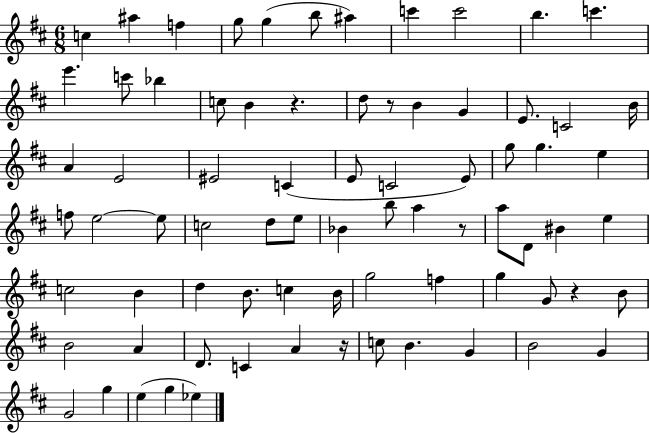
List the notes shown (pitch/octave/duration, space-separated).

C5/q A#5/q F5/q G5/e G5/q B5/e A#5/q C6/q C6/h B5/q. C6/q. E6/q. C6/e Bb5/q C5/e B4/q R/q. D5/e R/e B4/q G4/q E4/e. C4/h B4/s A4/q E4/h E#4/h C4/q E4/e C4/h E4/e G5/e G5/q. E5/q F5/e E5/h E5/e C5/h D5/e E5/e Bb4/q B5/e A5/q R/e A5/e D4/e B#4/q E5/q C5/h B4/q D5/q B4/e. C5/q B4/s G5/h F5/q G5/q G4/e R/q B4/e B4/h A4/q D4/e. C4/q A4/q R/s C5/e B4/q. G4/q B4/h G4/q G4/h G5/q E5/q G5/q Eb5/q